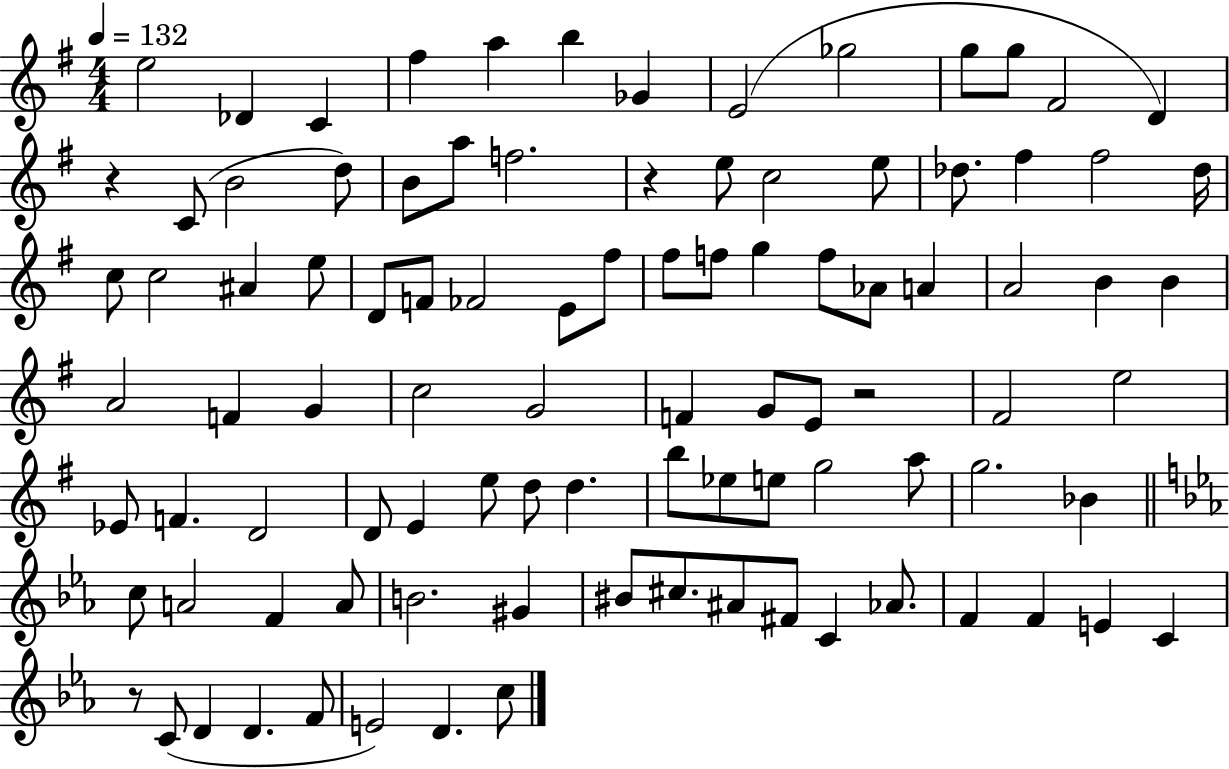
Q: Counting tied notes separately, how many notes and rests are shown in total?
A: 96